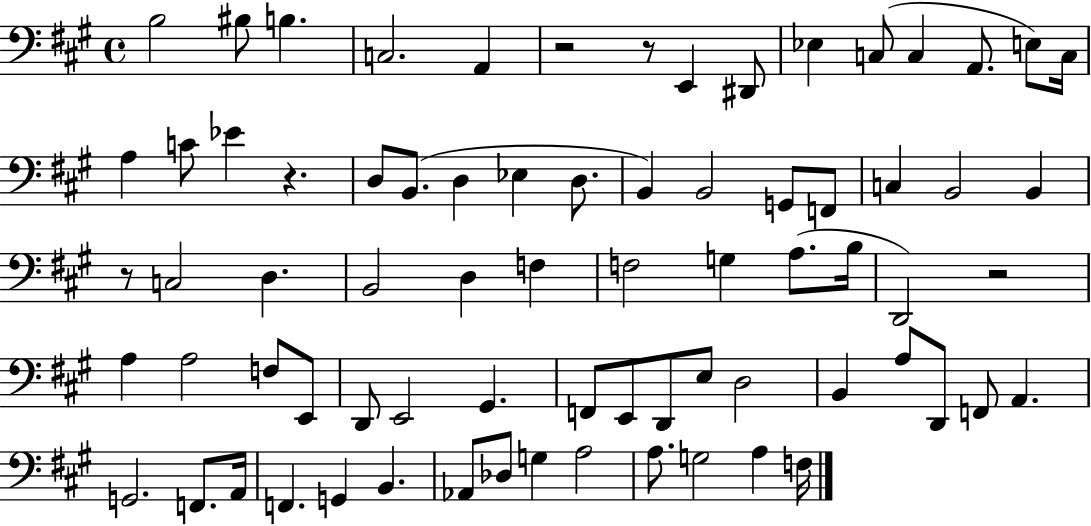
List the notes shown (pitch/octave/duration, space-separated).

B3/h B#3/e B3/q. C3/h. A2/q R/h R/e E2/q D#2/e Eb3/q C3/e C3/q A2/e. E3/e C3/s A3/q C4/e Eb4/q R/q. D3/e B2/e. D3/q Eb3/q D3/e. B2/q B2/h G2/e F2/e C3/q B2/h B2/q R/e C3/h D3/q. B2/h D3/q F3/q F3/h G3/q A3/e. B3/s D2/h R/h A3/q A3/h F3/e E2/e D2/e E2/h G#2/q. F2/e E2/e D2/e E3/e D3/h B2/q A3/e D2/e F2/e A2/q. G2/h. F2/e. A2/s F2/q. G2/q B2/q. Ab2/e Db3/e G3/q A3/h A3/e. G3/h A3/q F3/s